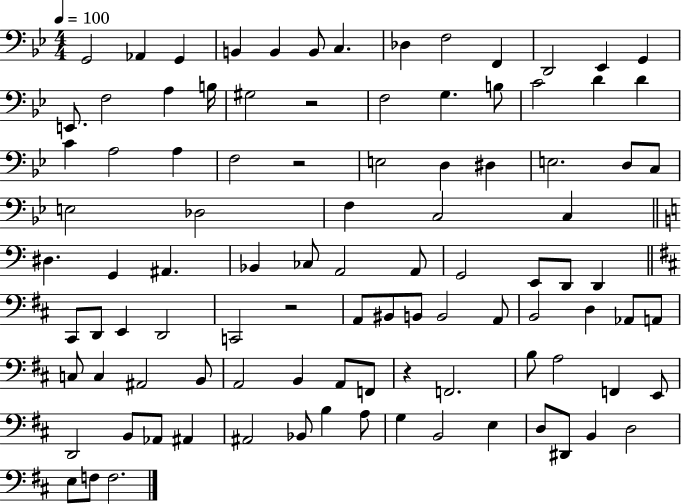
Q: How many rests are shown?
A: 4